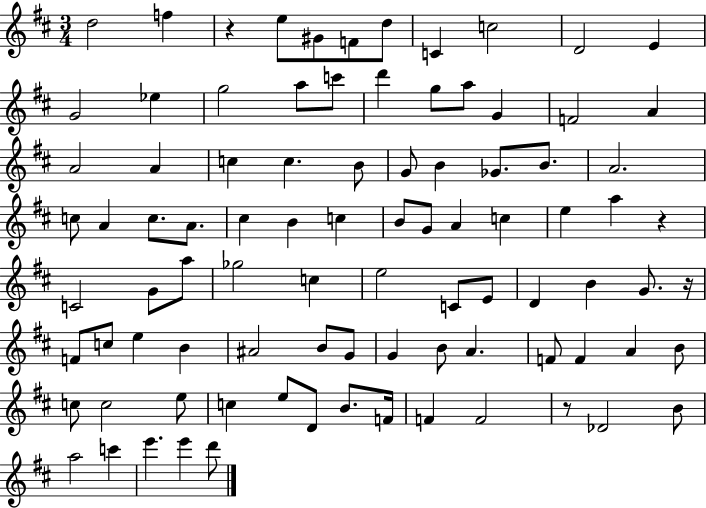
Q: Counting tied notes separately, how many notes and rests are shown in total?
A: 90